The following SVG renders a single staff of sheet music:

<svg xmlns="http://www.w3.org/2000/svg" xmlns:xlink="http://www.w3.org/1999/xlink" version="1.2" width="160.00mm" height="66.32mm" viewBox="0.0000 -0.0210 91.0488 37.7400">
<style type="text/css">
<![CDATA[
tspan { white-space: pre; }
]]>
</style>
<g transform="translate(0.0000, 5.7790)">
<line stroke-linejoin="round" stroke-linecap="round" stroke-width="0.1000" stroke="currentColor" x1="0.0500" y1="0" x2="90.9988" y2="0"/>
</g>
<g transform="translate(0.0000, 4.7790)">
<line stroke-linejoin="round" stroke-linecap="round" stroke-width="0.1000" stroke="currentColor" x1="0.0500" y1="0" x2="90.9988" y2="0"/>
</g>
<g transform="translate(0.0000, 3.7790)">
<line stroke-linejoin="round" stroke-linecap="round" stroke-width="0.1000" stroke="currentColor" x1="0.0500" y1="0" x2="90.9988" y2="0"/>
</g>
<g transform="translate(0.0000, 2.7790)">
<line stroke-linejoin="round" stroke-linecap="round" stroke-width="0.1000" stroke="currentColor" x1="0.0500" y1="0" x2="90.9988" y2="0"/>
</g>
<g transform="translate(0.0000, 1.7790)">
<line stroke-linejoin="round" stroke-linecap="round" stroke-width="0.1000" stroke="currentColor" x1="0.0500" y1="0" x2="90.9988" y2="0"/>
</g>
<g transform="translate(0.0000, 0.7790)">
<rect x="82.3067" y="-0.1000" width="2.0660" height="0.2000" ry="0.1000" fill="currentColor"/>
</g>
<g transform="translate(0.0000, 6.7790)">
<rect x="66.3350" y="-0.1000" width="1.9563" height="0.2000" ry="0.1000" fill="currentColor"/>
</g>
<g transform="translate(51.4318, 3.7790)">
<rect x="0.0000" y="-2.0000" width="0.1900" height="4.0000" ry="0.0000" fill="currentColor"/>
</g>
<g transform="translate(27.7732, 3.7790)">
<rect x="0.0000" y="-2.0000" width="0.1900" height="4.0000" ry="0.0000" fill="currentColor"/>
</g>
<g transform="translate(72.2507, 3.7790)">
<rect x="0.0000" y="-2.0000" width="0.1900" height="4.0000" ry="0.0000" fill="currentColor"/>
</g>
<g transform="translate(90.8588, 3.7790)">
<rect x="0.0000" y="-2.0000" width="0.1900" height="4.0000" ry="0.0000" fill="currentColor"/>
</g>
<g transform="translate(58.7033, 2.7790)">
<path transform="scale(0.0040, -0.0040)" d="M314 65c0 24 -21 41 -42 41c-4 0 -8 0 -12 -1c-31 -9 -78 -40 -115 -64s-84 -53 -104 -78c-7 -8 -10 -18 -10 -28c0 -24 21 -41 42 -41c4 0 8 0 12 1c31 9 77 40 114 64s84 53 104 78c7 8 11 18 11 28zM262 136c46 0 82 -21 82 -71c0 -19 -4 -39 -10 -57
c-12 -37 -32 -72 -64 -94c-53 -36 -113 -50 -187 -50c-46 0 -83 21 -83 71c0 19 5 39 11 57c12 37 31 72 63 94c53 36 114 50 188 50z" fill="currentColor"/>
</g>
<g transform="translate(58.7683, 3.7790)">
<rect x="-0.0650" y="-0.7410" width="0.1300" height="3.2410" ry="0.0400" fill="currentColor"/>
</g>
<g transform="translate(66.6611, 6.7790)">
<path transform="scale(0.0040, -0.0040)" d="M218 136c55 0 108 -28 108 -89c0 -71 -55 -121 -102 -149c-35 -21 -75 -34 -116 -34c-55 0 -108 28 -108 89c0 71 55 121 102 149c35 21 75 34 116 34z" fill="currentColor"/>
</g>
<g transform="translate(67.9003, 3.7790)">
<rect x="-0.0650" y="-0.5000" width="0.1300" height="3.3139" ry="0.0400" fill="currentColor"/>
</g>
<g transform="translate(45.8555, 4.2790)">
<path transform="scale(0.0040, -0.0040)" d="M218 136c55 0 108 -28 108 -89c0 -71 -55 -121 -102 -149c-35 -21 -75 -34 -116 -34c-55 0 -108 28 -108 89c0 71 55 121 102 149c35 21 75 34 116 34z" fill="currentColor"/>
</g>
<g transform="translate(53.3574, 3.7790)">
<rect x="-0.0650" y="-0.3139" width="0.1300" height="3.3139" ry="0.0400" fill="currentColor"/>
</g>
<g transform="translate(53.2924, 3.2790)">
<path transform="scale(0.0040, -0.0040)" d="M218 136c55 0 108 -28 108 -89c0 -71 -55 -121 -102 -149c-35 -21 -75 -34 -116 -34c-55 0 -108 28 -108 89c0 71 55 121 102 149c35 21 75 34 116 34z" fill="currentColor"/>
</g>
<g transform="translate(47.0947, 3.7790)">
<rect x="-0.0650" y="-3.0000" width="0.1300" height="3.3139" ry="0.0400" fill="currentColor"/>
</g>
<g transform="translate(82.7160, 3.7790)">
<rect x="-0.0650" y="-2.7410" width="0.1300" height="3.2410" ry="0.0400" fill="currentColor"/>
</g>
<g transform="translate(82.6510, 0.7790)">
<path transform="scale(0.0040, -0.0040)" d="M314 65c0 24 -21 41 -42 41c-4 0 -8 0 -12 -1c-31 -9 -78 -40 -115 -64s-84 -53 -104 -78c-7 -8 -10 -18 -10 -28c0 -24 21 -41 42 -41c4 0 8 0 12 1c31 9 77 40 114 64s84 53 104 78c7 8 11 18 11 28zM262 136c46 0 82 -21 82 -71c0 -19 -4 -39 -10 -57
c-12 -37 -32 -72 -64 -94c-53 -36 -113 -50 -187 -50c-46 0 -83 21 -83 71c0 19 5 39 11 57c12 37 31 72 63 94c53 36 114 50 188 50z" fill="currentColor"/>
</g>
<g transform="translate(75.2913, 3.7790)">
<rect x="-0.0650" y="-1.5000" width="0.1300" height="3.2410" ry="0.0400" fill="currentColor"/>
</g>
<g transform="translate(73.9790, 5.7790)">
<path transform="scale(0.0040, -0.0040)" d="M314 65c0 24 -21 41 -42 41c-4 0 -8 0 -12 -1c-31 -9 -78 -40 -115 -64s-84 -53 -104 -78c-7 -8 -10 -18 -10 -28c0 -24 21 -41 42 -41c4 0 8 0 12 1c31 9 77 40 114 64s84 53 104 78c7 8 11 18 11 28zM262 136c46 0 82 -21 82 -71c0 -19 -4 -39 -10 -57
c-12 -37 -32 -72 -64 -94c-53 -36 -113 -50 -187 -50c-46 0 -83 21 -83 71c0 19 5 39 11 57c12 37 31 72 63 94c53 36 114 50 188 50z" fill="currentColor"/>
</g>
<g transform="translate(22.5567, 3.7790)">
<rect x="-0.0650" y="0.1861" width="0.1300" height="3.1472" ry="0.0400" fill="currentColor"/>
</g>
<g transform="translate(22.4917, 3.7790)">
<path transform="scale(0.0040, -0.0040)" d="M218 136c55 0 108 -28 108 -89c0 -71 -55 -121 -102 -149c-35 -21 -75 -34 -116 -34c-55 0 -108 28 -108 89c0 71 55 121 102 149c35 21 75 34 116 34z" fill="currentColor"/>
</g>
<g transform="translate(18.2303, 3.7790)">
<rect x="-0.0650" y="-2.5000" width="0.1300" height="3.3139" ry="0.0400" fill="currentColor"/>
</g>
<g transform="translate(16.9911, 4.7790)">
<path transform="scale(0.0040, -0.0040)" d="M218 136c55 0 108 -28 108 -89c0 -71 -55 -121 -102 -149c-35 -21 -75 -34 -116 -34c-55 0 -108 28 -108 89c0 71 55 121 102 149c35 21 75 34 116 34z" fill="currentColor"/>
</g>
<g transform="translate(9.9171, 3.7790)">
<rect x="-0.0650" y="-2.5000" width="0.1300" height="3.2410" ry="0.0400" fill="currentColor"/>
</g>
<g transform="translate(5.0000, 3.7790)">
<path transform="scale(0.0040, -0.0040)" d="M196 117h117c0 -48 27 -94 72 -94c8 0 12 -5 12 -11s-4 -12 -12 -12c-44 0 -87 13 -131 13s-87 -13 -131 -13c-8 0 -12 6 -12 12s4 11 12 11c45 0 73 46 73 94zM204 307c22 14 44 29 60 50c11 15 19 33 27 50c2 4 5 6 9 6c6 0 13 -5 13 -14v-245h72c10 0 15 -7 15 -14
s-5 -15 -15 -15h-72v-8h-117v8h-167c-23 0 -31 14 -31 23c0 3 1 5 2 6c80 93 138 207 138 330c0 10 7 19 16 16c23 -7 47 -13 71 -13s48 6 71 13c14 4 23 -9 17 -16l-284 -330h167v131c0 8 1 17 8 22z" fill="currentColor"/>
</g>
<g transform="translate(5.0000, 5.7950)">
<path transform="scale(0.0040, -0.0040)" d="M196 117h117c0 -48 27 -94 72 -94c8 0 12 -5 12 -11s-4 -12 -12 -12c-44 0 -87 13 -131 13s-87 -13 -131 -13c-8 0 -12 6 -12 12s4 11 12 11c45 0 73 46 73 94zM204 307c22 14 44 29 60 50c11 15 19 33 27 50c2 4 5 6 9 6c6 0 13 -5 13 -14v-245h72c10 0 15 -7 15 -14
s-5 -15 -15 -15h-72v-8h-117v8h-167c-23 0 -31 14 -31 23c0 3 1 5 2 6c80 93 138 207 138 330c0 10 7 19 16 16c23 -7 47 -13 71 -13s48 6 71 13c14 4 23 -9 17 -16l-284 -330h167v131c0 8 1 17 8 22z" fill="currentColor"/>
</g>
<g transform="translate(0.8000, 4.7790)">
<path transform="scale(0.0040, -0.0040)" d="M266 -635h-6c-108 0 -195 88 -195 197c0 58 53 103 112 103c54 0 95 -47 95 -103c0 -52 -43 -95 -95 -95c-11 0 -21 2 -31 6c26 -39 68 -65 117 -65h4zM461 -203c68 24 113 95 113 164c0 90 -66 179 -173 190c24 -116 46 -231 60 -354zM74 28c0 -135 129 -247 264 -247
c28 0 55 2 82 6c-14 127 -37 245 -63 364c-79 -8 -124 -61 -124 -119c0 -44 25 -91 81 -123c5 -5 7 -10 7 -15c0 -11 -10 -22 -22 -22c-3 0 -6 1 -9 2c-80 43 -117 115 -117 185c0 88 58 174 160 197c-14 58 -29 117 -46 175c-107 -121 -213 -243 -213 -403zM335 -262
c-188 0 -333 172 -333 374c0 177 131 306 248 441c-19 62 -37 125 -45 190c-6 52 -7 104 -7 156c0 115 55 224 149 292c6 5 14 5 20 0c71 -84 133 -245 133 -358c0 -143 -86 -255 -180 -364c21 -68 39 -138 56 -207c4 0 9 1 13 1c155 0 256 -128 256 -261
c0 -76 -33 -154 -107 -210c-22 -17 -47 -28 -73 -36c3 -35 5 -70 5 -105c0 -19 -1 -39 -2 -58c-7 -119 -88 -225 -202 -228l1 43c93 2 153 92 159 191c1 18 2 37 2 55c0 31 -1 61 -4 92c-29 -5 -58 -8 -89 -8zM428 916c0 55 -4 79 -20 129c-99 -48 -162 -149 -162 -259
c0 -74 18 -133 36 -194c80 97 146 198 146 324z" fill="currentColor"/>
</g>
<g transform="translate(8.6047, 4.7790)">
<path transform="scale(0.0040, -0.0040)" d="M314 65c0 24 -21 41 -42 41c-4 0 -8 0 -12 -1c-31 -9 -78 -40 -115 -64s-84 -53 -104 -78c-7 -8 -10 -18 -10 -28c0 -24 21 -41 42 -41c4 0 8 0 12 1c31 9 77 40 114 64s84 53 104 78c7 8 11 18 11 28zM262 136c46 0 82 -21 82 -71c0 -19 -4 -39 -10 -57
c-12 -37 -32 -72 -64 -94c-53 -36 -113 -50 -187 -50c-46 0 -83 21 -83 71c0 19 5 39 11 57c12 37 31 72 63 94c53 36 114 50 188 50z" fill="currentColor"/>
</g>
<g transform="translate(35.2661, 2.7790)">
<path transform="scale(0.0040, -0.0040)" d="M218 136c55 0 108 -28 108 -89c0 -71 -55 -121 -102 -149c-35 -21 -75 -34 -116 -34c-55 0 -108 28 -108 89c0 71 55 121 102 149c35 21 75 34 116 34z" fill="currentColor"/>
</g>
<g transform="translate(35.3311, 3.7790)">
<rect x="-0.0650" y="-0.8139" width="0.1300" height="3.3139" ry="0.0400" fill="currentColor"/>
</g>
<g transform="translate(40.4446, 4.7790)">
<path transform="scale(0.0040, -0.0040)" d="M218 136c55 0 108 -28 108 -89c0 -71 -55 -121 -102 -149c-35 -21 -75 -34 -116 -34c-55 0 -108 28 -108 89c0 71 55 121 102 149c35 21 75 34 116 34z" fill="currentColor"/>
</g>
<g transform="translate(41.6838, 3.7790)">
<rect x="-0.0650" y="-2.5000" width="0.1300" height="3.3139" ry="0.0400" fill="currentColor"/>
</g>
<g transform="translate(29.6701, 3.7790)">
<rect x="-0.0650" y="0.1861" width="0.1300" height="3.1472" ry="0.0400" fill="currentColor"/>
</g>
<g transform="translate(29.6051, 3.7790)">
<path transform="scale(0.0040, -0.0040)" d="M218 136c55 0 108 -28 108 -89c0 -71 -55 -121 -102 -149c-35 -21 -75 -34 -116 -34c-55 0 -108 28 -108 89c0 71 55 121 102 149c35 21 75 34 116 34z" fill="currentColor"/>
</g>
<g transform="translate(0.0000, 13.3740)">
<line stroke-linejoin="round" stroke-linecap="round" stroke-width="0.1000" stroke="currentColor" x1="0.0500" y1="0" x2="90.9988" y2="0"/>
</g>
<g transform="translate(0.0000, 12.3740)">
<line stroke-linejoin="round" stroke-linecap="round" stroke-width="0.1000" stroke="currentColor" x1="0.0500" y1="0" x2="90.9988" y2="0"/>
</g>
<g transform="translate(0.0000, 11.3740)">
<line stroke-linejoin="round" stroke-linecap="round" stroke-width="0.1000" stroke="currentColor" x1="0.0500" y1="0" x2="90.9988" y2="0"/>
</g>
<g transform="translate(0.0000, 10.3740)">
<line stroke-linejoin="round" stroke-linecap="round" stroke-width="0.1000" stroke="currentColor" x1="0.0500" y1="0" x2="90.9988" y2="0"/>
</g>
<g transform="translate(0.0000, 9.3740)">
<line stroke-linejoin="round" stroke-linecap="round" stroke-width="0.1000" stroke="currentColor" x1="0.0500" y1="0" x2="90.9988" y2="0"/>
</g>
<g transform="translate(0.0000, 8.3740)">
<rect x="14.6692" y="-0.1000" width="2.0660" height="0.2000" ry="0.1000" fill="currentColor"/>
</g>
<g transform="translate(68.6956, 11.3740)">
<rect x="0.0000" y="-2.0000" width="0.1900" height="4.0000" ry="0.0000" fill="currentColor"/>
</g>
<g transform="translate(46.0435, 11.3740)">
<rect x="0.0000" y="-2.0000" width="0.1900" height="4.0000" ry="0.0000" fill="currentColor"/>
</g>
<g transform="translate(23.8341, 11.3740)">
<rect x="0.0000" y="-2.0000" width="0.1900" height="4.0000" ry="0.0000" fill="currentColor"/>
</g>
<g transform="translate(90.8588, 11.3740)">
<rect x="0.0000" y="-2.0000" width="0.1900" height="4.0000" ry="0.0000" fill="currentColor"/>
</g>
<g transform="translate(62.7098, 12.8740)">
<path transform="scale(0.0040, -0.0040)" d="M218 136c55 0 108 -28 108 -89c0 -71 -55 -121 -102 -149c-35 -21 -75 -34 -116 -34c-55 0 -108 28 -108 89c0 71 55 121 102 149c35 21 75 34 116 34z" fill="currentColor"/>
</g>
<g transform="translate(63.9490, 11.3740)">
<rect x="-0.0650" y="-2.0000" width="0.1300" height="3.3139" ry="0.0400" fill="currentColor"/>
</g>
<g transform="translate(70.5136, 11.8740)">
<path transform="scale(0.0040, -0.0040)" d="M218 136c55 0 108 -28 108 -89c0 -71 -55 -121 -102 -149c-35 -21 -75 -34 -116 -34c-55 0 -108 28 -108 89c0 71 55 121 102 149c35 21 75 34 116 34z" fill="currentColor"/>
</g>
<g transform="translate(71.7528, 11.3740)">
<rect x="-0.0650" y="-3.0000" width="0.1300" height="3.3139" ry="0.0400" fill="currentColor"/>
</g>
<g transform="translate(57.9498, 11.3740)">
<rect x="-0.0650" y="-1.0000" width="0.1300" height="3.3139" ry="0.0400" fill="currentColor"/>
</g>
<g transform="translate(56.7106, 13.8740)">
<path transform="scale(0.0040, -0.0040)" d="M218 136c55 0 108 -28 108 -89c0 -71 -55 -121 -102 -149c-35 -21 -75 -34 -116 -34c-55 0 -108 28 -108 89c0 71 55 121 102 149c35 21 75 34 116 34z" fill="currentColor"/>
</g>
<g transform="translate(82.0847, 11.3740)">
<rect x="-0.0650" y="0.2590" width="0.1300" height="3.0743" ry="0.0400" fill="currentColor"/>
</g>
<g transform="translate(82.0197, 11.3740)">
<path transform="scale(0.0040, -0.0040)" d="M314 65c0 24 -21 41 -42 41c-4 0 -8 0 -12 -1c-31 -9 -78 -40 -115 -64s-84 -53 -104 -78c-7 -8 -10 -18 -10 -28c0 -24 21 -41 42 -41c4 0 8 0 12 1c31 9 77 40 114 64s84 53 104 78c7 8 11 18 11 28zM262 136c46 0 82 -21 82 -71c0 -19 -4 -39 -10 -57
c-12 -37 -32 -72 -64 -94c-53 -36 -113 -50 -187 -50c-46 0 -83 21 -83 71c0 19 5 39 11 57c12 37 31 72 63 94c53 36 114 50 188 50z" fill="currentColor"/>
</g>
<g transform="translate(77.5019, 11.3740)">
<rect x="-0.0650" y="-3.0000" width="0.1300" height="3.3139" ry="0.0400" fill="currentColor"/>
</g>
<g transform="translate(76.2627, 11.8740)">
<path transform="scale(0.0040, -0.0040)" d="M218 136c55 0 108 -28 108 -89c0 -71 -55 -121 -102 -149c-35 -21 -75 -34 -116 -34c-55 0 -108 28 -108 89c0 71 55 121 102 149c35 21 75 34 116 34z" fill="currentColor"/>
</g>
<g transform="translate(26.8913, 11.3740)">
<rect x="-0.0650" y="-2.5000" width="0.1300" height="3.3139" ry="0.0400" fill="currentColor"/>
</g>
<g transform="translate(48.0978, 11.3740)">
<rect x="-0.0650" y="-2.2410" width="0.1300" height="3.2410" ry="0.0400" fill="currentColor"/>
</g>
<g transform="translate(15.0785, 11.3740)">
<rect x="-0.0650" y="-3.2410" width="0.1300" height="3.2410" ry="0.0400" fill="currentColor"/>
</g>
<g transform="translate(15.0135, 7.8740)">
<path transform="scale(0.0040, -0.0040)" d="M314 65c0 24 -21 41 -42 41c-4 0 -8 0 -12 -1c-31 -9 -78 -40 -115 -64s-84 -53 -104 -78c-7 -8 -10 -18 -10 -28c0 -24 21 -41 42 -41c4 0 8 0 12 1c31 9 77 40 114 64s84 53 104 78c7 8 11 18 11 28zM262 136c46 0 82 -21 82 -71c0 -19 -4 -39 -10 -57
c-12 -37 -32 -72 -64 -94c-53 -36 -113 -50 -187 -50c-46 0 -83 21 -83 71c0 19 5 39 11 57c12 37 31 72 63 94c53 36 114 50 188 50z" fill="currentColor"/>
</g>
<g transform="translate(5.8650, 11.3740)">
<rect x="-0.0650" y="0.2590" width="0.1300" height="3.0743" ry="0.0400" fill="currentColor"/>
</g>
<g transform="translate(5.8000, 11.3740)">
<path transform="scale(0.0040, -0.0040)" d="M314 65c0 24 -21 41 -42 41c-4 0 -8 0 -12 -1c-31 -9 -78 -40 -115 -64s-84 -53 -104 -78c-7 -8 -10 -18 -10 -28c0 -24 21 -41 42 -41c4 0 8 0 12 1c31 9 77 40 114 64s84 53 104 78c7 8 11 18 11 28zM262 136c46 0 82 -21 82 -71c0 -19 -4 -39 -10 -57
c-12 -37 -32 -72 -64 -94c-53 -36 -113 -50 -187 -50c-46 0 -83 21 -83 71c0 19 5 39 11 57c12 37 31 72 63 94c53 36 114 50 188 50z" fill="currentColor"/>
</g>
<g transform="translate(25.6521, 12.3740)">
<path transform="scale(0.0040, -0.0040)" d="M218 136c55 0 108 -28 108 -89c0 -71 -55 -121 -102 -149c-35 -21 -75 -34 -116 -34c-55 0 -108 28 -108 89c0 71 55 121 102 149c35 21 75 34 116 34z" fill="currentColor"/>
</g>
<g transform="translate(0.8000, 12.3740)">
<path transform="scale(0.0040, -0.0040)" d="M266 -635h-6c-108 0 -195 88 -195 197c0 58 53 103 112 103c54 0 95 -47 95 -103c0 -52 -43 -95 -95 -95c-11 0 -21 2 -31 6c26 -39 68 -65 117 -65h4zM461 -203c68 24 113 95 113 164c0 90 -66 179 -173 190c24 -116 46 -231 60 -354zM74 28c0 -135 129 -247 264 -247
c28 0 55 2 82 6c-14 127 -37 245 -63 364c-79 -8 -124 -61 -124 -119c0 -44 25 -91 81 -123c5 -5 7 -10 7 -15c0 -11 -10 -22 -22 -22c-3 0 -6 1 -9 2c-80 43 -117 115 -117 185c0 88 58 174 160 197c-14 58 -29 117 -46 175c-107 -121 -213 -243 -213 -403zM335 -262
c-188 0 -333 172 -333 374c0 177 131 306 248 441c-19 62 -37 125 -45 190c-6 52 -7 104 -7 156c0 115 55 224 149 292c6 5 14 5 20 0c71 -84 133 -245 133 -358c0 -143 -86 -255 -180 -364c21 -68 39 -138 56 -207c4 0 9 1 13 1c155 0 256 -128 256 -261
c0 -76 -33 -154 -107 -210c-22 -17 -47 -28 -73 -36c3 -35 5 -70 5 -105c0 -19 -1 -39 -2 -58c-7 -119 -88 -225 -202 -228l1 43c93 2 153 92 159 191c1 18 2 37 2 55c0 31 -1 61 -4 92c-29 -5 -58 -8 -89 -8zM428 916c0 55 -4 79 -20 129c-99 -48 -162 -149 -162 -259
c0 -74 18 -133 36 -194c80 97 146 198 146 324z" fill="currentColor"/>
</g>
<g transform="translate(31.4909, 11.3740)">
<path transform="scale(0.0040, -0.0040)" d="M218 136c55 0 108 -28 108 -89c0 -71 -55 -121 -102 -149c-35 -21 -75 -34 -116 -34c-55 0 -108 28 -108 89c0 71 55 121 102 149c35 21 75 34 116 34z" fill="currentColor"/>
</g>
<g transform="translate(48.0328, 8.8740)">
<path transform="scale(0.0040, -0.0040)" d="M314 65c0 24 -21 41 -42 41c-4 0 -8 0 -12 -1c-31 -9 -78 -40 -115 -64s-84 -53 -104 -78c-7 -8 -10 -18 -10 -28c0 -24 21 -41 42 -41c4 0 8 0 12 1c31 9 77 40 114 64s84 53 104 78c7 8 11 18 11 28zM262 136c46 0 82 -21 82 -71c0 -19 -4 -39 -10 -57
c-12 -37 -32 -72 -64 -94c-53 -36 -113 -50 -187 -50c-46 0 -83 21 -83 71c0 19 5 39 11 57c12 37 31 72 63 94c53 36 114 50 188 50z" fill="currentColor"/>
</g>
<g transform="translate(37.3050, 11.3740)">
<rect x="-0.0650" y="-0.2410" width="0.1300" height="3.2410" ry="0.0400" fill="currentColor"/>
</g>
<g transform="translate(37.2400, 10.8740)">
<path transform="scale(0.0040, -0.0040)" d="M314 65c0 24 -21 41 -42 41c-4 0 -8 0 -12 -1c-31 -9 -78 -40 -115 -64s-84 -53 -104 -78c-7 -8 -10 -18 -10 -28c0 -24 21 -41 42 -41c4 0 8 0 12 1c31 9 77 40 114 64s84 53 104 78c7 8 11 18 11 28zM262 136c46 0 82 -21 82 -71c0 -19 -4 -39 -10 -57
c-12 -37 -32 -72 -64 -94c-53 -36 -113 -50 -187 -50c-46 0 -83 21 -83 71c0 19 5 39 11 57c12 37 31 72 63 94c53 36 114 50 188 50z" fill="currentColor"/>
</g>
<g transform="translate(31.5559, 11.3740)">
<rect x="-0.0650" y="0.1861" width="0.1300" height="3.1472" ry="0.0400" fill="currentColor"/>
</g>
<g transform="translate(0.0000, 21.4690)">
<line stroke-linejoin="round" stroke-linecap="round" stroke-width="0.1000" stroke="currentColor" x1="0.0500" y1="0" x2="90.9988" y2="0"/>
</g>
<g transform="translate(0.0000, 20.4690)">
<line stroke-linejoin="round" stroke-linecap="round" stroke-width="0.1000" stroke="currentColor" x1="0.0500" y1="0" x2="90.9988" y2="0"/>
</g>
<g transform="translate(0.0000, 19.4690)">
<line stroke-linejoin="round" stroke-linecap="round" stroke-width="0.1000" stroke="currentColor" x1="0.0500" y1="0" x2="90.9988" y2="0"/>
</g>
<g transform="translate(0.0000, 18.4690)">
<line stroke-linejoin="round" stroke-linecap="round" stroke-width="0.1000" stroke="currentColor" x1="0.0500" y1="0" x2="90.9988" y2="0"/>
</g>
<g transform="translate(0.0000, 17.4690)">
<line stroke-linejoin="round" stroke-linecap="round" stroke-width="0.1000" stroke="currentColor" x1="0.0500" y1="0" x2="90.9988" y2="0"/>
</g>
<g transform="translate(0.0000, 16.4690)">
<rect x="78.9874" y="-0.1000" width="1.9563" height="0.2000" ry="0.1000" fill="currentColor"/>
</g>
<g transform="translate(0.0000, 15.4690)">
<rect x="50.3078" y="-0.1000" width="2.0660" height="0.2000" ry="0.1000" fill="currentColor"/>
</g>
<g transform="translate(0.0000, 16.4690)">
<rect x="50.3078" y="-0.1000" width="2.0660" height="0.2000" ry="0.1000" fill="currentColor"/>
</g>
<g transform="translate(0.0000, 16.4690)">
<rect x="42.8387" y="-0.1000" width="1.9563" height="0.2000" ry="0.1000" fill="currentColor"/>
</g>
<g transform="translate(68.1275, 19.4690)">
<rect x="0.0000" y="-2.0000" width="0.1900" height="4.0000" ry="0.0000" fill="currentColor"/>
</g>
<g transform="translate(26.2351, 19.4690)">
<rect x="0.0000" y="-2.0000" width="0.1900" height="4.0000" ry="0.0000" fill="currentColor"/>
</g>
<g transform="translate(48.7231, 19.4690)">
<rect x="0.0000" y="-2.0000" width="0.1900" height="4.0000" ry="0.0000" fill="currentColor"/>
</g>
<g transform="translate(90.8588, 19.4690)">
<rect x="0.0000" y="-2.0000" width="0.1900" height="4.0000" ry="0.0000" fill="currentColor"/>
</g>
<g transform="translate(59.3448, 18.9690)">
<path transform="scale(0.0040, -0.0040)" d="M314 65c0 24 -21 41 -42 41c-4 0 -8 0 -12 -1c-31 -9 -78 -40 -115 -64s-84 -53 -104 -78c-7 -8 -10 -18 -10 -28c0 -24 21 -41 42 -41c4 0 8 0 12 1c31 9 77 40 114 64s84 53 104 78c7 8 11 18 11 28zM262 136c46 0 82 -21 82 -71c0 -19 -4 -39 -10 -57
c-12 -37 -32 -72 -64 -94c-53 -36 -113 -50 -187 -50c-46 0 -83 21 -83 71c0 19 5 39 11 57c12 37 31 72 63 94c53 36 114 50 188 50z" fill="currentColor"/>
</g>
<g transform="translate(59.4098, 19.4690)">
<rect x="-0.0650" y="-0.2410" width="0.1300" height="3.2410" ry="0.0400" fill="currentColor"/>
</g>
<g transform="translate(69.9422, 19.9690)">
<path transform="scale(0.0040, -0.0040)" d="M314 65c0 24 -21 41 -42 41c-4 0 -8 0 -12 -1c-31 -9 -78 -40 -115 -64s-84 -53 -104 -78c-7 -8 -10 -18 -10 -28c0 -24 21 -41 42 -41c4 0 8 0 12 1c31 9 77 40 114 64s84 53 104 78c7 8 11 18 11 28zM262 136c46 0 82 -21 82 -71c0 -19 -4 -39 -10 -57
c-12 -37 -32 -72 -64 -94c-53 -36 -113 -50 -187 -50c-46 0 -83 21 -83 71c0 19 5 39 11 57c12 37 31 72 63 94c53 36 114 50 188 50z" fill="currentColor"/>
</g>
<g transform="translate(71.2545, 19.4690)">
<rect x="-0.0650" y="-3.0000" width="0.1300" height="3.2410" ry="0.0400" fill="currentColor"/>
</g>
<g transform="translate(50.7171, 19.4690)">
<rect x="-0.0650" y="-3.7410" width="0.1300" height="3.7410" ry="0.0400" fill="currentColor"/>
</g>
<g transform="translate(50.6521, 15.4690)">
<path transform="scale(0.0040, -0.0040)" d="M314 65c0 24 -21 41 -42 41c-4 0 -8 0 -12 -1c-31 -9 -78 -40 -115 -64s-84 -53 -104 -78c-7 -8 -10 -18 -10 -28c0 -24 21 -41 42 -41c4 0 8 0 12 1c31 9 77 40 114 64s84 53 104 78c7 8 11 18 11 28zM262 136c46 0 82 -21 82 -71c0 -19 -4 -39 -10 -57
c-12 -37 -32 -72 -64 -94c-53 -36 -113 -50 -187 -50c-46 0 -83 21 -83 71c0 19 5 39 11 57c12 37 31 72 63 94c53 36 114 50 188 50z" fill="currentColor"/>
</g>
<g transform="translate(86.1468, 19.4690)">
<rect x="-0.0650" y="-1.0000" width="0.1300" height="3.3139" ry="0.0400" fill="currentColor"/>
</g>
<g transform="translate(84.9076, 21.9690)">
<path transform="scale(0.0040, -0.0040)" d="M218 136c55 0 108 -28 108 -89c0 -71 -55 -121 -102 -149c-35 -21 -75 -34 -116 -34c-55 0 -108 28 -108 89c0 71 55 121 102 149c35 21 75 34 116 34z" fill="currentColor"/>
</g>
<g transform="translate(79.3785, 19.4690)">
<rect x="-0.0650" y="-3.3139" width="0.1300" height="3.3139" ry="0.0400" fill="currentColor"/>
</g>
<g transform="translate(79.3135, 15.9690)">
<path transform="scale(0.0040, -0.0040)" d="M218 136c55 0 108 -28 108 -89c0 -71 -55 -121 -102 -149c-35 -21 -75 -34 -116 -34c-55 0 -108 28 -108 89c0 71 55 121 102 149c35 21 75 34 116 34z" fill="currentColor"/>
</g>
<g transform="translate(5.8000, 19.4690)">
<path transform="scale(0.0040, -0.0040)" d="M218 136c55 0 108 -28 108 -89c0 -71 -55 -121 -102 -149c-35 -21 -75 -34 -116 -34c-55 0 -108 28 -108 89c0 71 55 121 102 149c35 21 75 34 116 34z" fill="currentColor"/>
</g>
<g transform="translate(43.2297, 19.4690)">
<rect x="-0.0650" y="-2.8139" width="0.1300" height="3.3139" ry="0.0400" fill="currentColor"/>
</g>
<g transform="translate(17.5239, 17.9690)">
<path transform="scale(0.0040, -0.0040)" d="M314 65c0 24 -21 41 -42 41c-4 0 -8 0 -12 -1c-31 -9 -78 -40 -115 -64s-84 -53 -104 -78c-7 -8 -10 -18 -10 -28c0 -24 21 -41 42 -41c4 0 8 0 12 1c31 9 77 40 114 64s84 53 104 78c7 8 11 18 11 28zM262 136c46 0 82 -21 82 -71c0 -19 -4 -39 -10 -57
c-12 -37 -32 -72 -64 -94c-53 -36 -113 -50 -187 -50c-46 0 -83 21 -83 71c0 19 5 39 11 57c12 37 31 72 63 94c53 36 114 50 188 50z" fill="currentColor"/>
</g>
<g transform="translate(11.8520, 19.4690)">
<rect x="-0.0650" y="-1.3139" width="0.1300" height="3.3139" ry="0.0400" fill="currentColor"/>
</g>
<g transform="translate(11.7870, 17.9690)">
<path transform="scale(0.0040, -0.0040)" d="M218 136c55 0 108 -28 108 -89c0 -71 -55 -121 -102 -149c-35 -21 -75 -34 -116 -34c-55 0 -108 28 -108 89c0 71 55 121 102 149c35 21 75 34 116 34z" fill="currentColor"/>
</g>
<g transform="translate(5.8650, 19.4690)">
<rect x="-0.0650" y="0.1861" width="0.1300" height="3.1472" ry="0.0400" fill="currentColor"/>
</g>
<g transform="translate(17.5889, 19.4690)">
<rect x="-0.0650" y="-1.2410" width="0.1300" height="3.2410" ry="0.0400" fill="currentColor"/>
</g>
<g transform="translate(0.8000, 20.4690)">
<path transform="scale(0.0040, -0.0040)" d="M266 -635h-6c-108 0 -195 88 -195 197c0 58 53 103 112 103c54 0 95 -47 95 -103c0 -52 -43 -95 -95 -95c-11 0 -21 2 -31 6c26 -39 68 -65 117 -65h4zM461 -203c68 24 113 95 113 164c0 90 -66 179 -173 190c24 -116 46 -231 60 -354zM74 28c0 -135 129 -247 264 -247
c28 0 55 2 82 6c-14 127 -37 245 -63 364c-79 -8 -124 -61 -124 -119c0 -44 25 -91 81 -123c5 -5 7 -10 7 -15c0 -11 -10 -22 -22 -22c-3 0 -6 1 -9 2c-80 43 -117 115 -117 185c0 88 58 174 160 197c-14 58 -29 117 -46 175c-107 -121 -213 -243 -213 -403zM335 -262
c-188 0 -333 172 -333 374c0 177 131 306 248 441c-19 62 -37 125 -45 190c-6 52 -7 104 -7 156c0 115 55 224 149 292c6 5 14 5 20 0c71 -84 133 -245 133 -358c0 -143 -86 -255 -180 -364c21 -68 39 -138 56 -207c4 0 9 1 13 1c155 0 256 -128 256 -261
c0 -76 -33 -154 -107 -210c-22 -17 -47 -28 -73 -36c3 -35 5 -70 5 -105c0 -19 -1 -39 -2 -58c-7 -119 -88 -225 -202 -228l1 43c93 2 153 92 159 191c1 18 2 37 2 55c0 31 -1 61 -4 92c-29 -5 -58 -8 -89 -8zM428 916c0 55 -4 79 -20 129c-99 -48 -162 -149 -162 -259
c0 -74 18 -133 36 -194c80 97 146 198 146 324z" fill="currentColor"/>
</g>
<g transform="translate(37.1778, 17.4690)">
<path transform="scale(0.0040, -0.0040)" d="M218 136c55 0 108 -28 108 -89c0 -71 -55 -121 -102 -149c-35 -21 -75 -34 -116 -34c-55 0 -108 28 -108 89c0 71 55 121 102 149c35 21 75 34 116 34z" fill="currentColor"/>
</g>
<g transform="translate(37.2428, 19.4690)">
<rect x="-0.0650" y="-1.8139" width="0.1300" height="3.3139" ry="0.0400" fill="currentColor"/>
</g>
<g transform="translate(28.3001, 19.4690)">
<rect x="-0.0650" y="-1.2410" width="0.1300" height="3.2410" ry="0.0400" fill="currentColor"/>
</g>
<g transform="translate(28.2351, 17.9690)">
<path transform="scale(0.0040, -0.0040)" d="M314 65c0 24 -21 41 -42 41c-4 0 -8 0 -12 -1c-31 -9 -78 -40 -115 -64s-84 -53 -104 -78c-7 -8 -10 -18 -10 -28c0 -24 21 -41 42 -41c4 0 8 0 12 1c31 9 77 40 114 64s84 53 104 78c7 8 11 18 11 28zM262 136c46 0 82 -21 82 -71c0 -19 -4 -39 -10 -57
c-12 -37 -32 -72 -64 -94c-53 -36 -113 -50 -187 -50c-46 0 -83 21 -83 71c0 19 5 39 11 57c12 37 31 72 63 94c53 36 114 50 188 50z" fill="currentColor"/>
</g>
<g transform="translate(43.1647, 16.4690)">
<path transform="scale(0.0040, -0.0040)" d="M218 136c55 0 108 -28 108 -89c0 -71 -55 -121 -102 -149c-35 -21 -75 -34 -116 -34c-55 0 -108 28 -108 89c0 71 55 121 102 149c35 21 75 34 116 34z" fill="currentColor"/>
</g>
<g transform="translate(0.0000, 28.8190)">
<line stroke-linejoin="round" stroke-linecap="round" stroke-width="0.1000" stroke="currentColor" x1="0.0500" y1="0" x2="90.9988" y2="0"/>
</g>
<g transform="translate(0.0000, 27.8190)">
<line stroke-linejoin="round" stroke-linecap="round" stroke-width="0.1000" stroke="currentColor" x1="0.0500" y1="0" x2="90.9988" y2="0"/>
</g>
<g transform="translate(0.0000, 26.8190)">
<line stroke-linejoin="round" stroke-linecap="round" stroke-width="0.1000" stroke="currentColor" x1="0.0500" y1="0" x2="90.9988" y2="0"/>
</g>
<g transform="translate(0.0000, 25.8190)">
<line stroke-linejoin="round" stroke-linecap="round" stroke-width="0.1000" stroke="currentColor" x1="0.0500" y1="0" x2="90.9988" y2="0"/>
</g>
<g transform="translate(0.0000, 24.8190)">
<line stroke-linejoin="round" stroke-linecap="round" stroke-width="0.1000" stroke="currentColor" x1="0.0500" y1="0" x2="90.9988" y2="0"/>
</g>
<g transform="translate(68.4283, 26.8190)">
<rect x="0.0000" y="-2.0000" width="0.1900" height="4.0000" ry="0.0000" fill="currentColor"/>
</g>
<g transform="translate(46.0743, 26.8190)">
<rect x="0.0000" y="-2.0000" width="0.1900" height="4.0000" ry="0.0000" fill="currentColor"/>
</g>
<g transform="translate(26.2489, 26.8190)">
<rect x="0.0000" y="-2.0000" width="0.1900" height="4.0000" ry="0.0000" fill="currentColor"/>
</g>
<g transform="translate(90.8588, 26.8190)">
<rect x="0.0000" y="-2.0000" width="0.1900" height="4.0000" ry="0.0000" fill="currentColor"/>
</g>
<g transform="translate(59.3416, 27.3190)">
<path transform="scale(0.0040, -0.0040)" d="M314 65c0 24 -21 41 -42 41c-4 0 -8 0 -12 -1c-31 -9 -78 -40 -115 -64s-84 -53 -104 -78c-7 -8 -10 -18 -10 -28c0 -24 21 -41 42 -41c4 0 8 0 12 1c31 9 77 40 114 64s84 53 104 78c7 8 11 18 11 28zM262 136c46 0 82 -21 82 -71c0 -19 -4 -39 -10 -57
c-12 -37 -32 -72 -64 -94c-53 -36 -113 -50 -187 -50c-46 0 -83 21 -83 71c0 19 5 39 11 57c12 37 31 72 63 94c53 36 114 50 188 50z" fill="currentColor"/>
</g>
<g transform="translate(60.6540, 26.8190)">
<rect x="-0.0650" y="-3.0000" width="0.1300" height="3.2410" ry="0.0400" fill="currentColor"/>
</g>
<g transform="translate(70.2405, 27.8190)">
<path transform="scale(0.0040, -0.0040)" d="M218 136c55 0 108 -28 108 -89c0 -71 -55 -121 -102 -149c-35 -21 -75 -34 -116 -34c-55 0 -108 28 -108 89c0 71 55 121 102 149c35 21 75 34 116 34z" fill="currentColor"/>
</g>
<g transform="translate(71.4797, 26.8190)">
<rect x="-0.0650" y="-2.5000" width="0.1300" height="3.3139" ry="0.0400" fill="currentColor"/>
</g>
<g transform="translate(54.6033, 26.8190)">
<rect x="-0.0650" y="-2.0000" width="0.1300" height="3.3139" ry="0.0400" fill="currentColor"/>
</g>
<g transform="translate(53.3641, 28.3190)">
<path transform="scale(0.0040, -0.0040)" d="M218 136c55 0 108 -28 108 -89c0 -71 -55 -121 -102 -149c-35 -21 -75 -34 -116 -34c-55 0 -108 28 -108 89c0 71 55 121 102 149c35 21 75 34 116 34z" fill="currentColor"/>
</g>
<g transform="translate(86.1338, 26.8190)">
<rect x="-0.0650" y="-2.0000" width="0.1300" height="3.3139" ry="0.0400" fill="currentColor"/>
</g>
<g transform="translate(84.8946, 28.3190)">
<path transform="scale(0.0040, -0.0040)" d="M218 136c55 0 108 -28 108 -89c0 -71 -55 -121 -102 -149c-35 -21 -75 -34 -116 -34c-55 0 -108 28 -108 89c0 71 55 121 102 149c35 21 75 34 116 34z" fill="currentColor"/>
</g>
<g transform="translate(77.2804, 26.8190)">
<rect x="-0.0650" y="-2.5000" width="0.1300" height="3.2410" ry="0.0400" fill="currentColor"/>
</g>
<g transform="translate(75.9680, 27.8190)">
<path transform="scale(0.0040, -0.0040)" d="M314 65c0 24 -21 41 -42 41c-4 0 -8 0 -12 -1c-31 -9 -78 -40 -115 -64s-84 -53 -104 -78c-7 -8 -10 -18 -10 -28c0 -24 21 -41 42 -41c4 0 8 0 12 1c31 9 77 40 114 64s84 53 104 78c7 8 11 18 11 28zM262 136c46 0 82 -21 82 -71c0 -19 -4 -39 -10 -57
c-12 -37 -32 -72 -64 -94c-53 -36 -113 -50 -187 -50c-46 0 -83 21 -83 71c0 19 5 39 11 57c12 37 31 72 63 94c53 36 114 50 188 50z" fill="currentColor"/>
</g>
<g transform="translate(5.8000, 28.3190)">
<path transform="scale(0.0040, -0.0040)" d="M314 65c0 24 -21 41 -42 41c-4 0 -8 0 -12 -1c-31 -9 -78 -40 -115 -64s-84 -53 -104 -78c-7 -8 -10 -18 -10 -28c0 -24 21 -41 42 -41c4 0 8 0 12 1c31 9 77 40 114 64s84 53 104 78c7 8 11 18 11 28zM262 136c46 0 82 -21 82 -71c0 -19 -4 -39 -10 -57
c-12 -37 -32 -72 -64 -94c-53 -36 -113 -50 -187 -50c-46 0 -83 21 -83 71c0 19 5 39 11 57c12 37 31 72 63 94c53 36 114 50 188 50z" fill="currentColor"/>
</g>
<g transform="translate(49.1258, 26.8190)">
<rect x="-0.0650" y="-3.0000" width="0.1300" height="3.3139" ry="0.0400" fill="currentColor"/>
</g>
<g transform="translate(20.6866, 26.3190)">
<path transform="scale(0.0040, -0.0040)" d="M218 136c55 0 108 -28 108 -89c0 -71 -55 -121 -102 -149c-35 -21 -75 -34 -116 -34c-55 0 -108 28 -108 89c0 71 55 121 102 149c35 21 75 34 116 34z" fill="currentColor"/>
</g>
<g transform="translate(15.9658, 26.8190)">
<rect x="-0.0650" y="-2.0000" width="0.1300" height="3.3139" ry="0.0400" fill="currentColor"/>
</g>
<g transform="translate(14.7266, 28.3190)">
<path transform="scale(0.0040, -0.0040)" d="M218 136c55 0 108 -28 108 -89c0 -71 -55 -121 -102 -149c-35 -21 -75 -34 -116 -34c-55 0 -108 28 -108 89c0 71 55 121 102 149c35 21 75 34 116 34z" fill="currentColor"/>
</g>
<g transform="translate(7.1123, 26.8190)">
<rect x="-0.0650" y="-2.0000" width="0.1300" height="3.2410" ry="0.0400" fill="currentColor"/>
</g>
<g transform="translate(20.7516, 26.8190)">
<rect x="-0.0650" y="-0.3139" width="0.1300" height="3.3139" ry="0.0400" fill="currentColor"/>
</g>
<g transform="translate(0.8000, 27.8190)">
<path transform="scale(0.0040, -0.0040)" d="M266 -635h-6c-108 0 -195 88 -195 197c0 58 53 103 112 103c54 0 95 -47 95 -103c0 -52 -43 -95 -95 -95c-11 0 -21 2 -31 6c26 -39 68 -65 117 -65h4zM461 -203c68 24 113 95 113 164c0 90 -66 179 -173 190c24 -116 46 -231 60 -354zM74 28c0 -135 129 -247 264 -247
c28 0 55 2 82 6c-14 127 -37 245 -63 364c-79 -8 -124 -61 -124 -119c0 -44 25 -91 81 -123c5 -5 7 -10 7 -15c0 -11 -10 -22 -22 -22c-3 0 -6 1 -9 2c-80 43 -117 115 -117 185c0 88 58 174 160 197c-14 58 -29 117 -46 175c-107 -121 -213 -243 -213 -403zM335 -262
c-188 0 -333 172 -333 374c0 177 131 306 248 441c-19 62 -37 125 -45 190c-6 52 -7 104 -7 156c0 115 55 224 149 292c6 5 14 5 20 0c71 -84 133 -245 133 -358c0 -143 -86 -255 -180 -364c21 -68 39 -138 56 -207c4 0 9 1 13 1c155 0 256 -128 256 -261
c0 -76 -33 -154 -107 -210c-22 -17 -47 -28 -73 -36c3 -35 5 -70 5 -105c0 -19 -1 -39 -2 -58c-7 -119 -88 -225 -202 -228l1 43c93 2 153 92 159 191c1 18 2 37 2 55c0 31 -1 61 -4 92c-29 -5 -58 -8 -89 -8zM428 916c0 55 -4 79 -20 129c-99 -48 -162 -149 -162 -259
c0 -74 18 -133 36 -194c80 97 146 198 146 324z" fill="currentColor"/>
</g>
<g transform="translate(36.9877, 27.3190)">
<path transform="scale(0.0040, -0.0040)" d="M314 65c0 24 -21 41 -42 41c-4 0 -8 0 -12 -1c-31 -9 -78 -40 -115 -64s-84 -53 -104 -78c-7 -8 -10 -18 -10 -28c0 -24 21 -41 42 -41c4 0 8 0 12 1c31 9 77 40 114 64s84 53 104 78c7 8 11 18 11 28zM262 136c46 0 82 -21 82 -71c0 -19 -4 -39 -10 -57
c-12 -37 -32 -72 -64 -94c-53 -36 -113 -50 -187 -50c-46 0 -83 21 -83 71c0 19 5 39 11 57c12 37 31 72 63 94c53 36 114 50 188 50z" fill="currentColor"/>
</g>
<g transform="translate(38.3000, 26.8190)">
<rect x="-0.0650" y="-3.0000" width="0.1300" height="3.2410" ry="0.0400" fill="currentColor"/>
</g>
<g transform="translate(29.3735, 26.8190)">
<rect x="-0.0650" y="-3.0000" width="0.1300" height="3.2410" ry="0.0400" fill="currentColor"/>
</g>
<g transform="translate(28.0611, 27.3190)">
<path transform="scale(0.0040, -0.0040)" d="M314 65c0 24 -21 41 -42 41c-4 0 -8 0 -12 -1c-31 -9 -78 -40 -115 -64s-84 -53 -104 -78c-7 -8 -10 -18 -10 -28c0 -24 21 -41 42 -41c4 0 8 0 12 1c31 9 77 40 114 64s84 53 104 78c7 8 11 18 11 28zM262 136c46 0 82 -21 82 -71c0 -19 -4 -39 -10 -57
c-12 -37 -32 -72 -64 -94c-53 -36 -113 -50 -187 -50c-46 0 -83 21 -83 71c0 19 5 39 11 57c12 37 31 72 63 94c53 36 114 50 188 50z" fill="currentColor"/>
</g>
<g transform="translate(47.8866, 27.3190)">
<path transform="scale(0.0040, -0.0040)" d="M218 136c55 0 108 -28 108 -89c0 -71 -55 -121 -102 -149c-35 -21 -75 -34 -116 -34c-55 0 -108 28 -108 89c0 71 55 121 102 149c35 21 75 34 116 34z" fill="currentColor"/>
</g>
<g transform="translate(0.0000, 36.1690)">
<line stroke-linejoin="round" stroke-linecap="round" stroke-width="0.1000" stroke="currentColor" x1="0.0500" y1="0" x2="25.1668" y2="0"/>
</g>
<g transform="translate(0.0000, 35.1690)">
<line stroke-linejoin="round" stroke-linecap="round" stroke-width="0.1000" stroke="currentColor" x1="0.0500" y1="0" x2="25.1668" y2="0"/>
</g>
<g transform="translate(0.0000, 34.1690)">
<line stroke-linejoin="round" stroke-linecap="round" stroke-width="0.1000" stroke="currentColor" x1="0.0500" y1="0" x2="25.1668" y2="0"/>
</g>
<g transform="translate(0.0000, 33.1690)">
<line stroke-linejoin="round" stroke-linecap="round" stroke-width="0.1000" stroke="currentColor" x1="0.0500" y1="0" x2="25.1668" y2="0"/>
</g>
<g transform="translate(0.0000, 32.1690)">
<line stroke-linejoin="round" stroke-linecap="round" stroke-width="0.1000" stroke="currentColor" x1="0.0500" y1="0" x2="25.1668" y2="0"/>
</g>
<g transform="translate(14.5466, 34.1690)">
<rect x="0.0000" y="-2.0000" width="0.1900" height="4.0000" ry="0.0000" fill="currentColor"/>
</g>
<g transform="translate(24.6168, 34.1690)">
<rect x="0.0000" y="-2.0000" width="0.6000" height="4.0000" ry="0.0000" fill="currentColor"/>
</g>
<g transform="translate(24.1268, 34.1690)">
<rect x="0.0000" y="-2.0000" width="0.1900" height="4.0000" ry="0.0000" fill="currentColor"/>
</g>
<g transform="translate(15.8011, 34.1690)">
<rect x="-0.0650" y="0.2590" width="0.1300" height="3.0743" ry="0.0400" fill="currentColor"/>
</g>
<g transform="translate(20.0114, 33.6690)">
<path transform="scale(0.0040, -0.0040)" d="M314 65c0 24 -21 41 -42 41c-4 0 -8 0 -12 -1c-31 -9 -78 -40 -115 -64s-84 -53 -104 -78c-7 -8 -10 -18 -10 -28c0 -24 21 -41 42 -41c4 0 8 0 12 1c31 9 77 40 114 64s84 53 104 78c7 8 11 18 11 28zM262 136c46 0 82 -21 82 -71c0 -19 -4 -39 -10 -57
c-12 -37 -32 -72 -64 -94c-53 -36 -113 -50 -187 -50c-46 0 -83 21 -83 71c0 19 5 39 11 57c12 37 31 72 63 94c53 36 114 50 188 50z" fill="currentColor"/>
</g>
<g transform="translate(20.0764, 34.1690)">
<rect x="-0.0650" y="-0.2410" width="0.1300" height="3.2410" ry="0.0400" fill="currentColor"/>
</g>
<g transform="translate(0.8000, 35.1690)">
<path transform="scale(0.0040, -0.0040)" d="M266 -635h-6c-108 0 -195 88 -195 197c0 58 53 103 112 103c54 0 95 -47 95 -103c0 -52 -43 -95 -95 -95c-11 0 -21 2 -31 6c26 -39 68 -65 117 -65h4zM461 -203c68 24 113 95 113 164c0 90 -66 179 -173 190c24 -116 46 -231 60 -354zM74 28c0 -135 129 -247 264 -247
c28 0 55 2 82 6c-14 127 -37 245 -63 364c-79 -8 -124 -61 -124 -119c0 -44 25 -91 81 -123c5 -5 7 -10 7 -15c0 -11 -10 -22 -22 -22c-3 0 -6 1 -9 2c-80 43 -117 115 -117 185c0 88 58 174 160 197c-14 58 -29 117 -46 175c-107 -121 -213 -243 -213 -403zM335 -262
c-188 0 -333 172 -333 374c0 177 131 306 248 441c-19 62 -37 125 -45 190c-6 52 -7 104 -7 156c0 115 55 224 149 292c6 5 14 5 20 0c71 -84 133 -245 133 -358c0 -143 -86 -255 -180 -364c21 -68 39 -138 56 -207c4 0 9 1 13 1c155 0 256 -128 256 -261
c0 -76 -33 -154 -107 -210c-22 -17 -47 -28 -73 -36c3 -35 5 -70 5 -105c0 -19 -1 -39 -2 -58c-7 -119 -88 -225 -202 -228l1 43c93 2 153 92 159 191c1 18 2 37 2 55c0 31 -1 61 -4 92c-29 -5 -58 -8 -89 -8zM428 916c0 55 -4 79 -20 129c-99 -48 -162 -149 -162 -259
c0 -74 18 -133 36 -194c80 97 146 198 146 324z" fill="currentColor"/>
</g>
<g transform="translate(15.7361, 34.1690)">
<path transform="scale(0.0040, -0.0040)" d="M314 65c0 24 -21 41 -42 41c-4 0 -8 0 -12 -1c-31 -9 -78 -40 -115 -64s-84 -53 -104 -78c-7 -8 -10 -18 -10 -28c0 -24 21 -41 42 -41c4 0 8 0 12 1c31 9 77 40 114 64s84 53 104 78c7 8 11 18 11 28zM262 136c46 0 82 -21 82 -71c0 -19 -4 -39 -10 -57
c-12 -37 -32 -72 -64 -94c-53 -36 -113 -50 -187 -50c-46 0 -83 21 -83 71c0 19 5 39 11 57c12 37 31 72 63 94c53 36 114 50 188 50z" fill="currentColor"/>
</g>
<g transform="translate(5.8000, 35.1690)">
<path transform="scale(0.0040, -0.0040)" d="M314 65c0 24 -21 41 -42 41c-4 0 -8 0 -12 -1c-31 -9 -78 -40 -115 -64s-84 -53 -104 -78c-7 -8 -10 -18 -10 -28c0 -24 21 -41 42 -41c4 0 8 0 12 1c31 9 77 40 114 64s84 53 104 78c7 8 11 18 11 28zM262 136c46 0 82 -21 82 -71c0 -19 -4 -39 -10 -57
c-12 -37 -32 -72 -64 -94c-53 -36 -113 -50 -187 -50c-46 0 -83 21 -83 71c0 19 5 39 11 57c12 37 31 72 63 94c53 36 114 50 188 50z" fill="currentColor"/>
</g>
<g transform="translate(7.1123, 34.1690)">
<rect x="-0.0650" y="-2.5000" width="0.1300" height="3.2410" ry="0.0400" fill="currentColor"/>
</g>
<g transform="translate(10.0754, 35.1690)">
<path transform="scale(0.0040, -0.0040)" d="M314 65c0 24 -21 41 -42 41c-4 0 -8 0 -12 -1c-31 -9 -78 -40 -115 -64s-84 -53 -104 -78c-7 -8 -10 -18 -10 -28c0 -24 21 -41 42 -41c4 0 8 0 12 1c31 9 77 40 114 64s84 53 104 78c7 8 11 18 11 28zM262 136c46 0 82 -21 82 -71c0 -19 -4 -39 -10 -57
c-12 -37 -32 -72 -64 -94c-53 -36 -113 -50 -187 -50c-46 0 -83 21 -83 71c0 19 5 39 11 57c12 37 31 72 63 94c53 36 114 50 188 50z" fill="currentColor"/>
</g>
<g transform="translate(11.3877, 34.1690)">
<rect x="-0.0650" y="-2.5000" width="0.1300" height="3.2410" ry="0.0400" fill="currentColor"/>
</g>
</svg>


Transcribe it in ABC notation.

X:1
T:
M:4/4
L:1/8
K:C
G4 G2 B2 | B2 d2 G2 A2 | c2 d4 C2 | E4 a4 |
B4 b4 | G2 B2 c4 | g4 D2 F2 | A2 A2 B4 |
B2 e2 e4 | e4 f2 a2 | c'4 c4 | A4 b2 D2 |
F4 F2 c2 | A4 A4 | A2 F2 A4 | G2 G4 F2 |
G4 G4 | B4 c4 |]